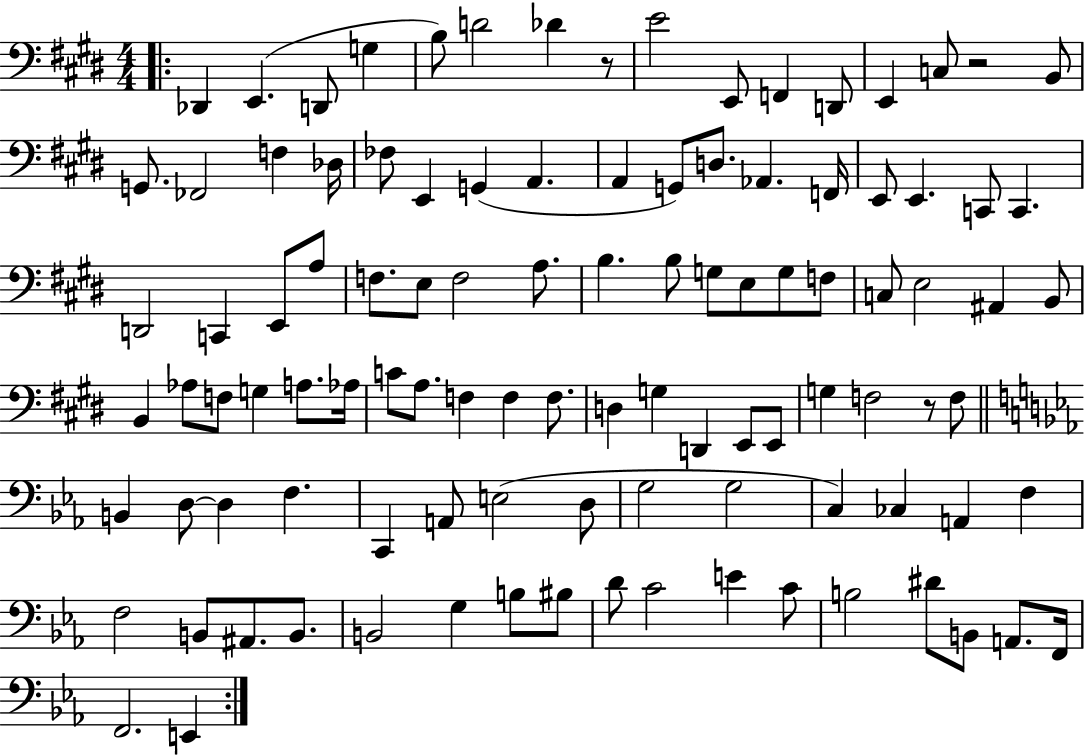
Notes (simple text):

Db2/q E2/q. D2/e G3/q B3/e D4/h Db4/q R/e E4/h E2/e F2/q D2/e E2/q C3/e R/h B2/e G2/e. Fb2/h F3/q Db3/s Fb3/e E2/q G2/q A2/q. A2/q G2/e D3/e. Ab2/q. F2/s E2/e E2/q. C2/e C2/q. D2/h C2/q E2/e A3/e F3/e. E3/e F3/h A3/e. B3/q. B3/e G3/e E3/e G3/e F3/e C3/e E3/h A#2/q B2/e B2/q Ab3/e F3/e G3/q A3/e. Ab3/s C4/e A3/e. F3/q F3/q F3/e. D3/q G3/q D2/q E2/e E2/e G3/q F3/h R/e F3/e B2/q D3/e D3/q F3/q. C2/q A2/e E3/h D3/e G3/h G3/h C3/q Cb3/q A2/q F3/q F3/h B2/e A#2/e. B2/e. B2/h G3/q B3/e B#3/e D4/e C4/h E4/q C4/e B3/h D#4/e B2/e A2/e. F2/s F2/h. E2/q